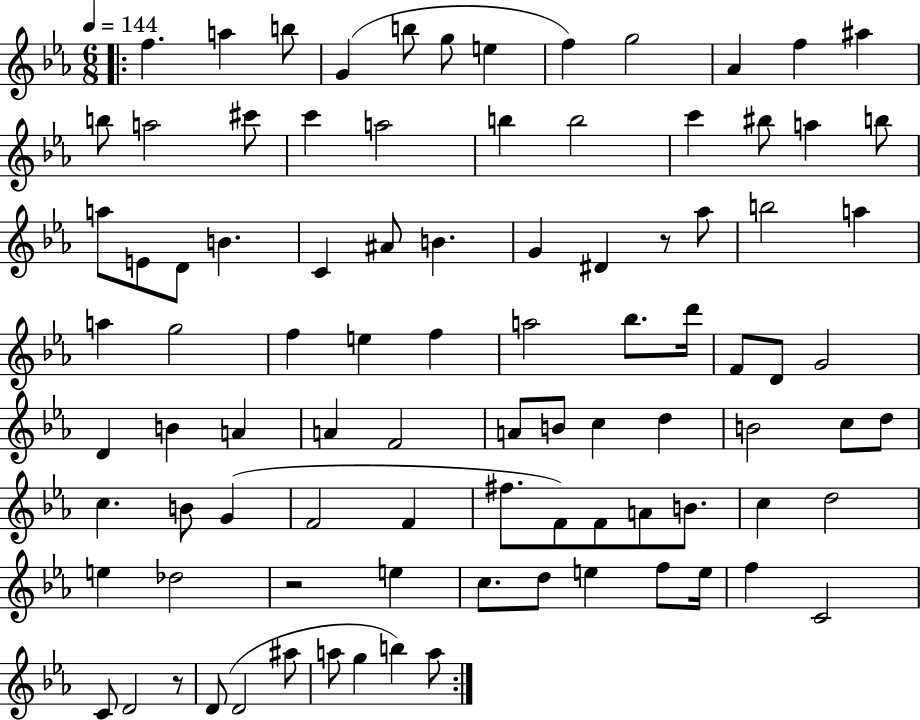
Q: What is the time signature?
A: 6/8